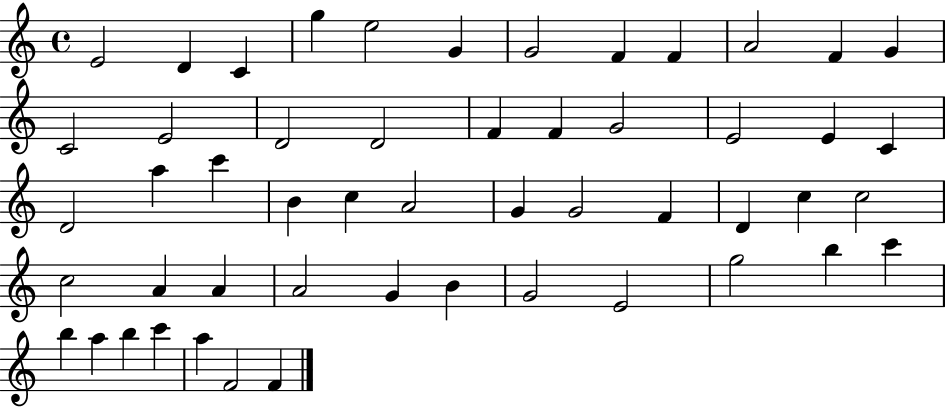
{
  \clef treble
  \time 4/4
  \defaultTimeSignature
  \key c \major
  e'2 d'4 c'4 | g''4 e''2 g'4 | g'2 f'4 f'4 | a'2 f'4 g'4 | \break c'2 e'2 | d'2 d'2 | f'4 f'4 g'2 | e'2 e'4 c'4 | \break d'2 a''4 c'''4 | b'4 c''4 a'2 | g'4 g'2 f'4 | d'4 c''4 c''2 | \break c''2 a'4 a'4 | a'2 g'4 b'4 | g'2 e'2 | g''2 b''4 c'''4 | \break b''4 a''4 b''4 c'''4 | a''4 f'2 f'4 | \bar "|."
}